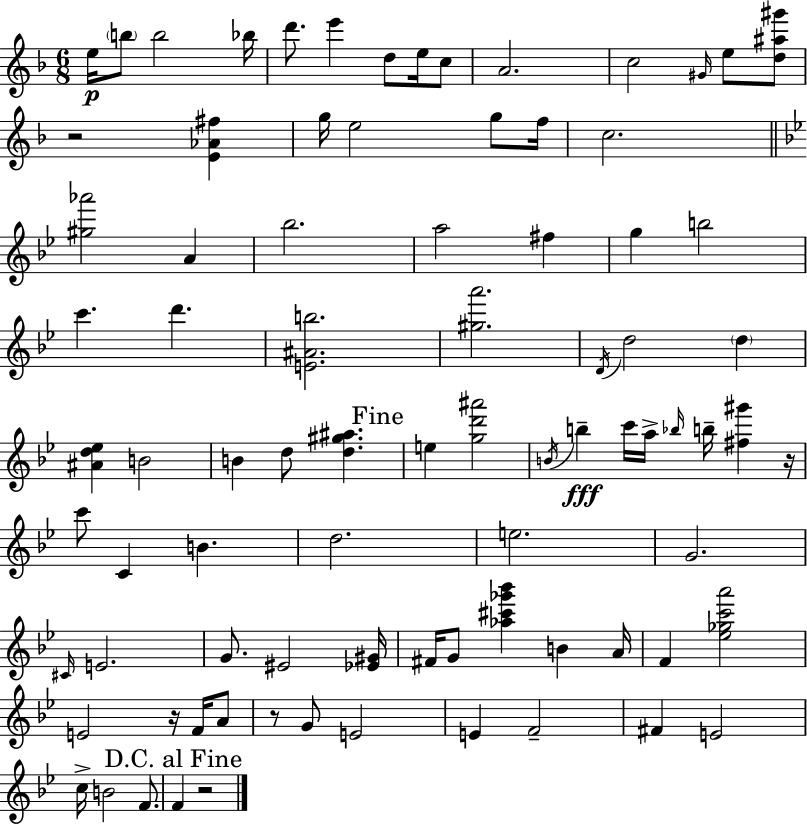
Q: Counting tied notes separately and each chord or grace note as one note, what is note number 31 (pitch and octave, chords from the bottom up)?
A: [G#5,A6]